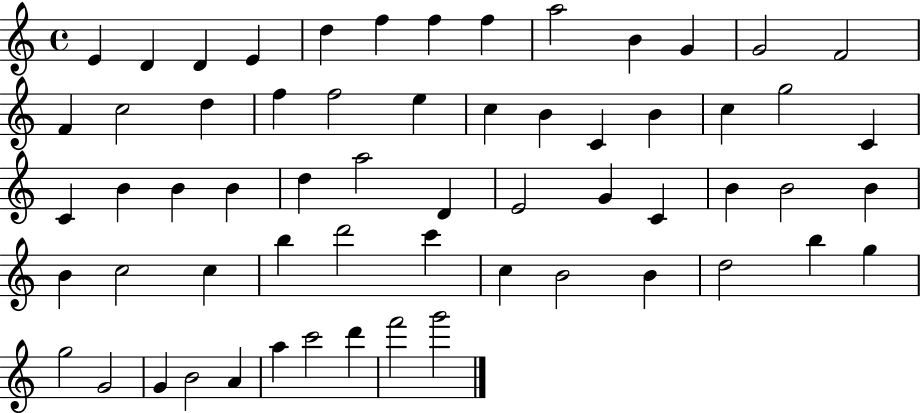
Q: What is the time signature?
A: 4/4